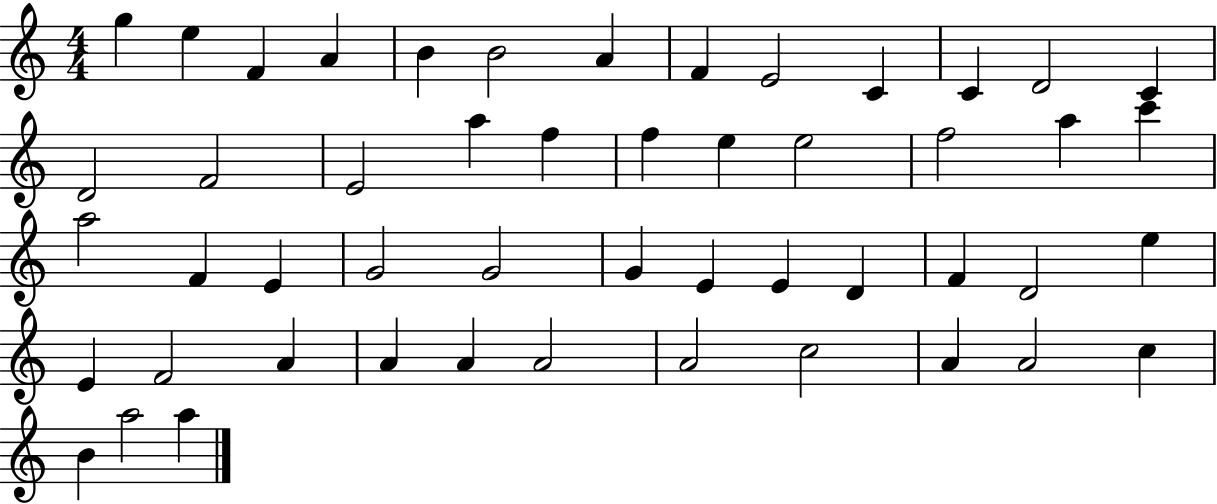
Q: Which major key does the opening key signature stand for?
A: C major